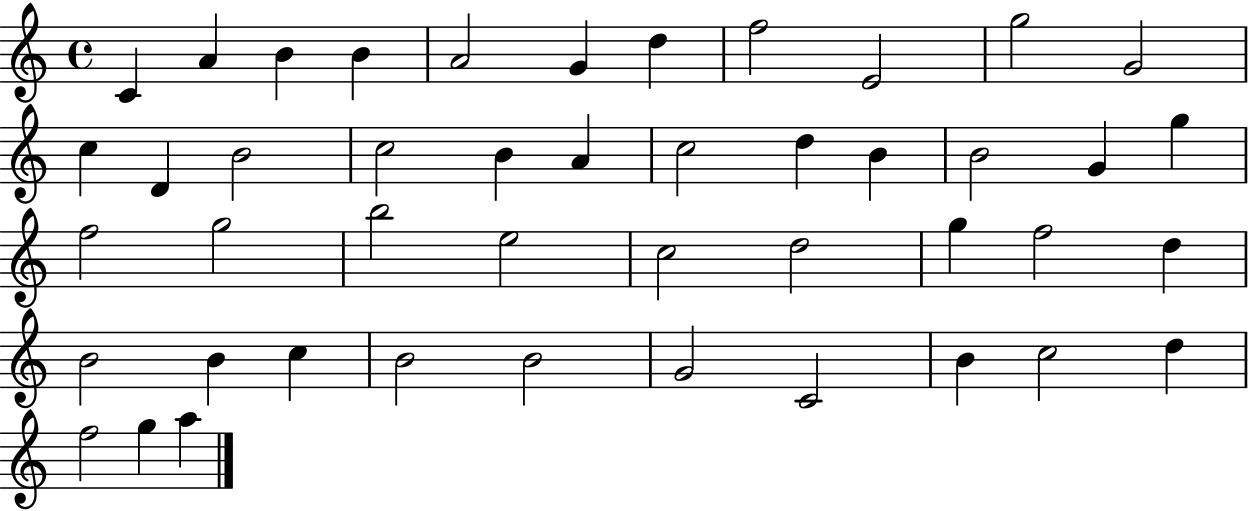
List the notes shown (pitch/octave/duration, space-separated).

C4/q A4/q B4/q B4/q A4/h G4/q D5/q F5/h E4/h G5/h G4/h C5/q D4/q B4/h C5/h B4/q A4/q C5/h D5/q B4/q B4/h G4/q G5/q F5/h G5/h B5/h E5/h C5/h D5/h G5/q F5/h D5/q B4/h B4/q C5/q B4/h B4/h G4/h C4/h B4/q C5/h D5/q F5/h G5/q A5/q